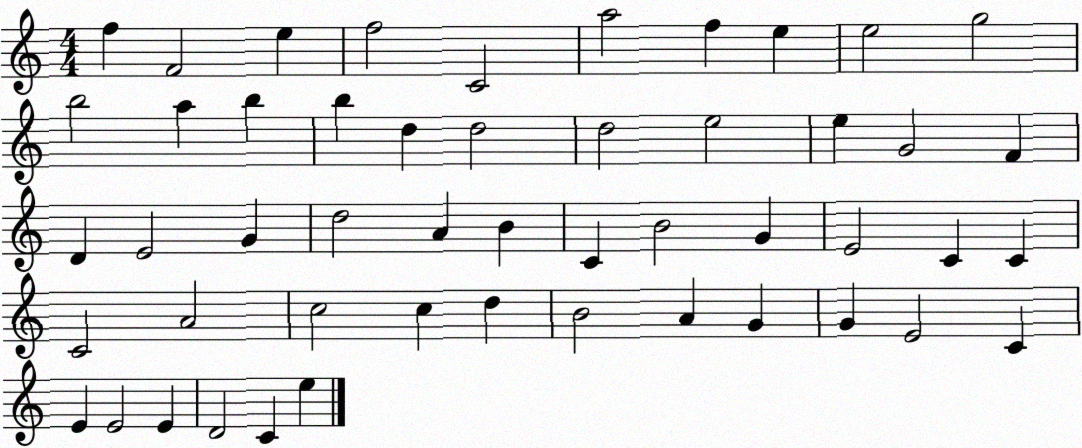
X:1
T:
M:4/4
L:1/8
K:C
f2 F4 e2 | f4 C4 | a4 f2 e2 | e4 g4 |
b4 a2 b2 | b2 d2 d4 | d4 e4 | e2 G4 F2 |
D2 E4 G2 | d4 A2 B2 | C2 B4 G2 | E4 C2 C2 |
C4 A4 | c4 c2 d2 | B4 A2 G2 | G2 E4 C2 |
E2 E4 E2 | D4 C2 e2 |]